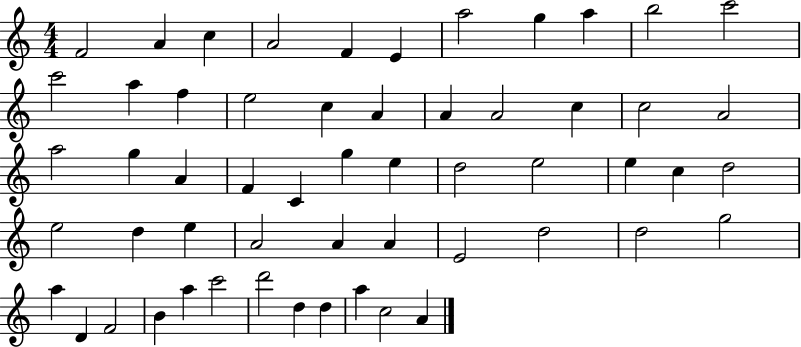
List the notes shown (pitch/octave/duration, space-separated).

F4/h A4/q C5/q A4/h F4/q E4/q A5/h G5/q A5/q B5/h C6/h C6/h A5/q F5/q E5/h C5/q A4/q A4/q A4/h C5/q C5/h A4/h A5/h G5/q A4/q F4/q C4/q G5/q E5/q D5/h E5/h E5/q C5/q D5/h E5/h D5/q E5/q A4/h A4/q A4/q E4/h D5/h D5/h G5/h A5/q D4/q F4/h B4/q A5/q C6/h D6/h D5/q D5/q A5/q C5/h A4/q